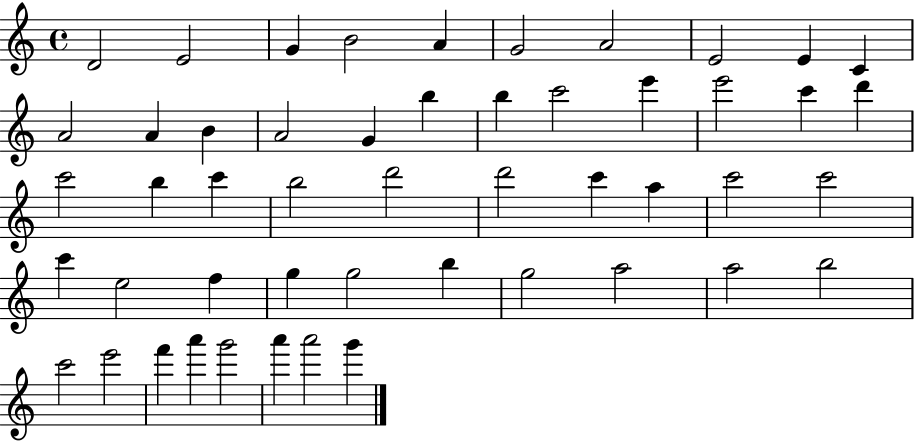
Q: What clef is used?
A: treble